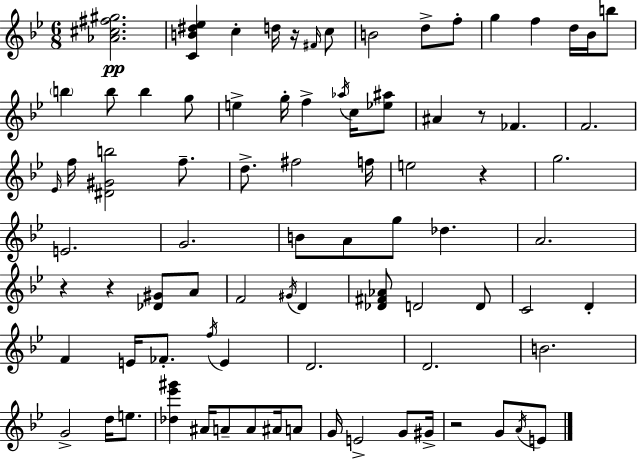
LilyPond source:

{
  \clef treble
  \numericTimeSignature
  \time 6/8
  \key g \minor
  <aes' cis'' fis'' gis''>2.\pp | <c' b' dis'' ees''>4 c''4-. d''16 r16 \grace { fis'16 } c''8 | b'2 d''8-> f''8-. | g''4 f''4 d''16 bes'16 b''8 | \break \parenthesize b''4 b''8 b''4 g''8 | e''4-> g''16-. f''4-> \acciaccatura { aes''16 } c''16 <ees'' ais''>8 | ais'4 r8 fes'4. | f'2. | \break \grace { ees'16 } f''16 <dis' gis' b''>2 f''8.-- | d''8.-> fis''2 f''16 | e''2 r4 | g''2. | \break e'2. | g'2. | b'8 a'8 g''8 des''4. | a'2. | \break r4 r4 <des' gis'>8 a'8 | f'2 \acciaccatura { gis'16 } d'4 | <des' fis' aes'>8 d'2 d'8 | c'2 d'4-. | \break f'4 e'16 fes'8.-. \acciaccatura { f''16 } e'4 | d'2. | d'2. | b'2. | \break g'2-> d''16 e''8. | <des'' ees''' gis'''>4 ais'16 a'8-- a'8 ais'16 a'8 | g'16 e'2-> g'8 gis'16-> | r2 g'8 \acciaccatura { a'16 } e'8 | \break \bar "|."
}